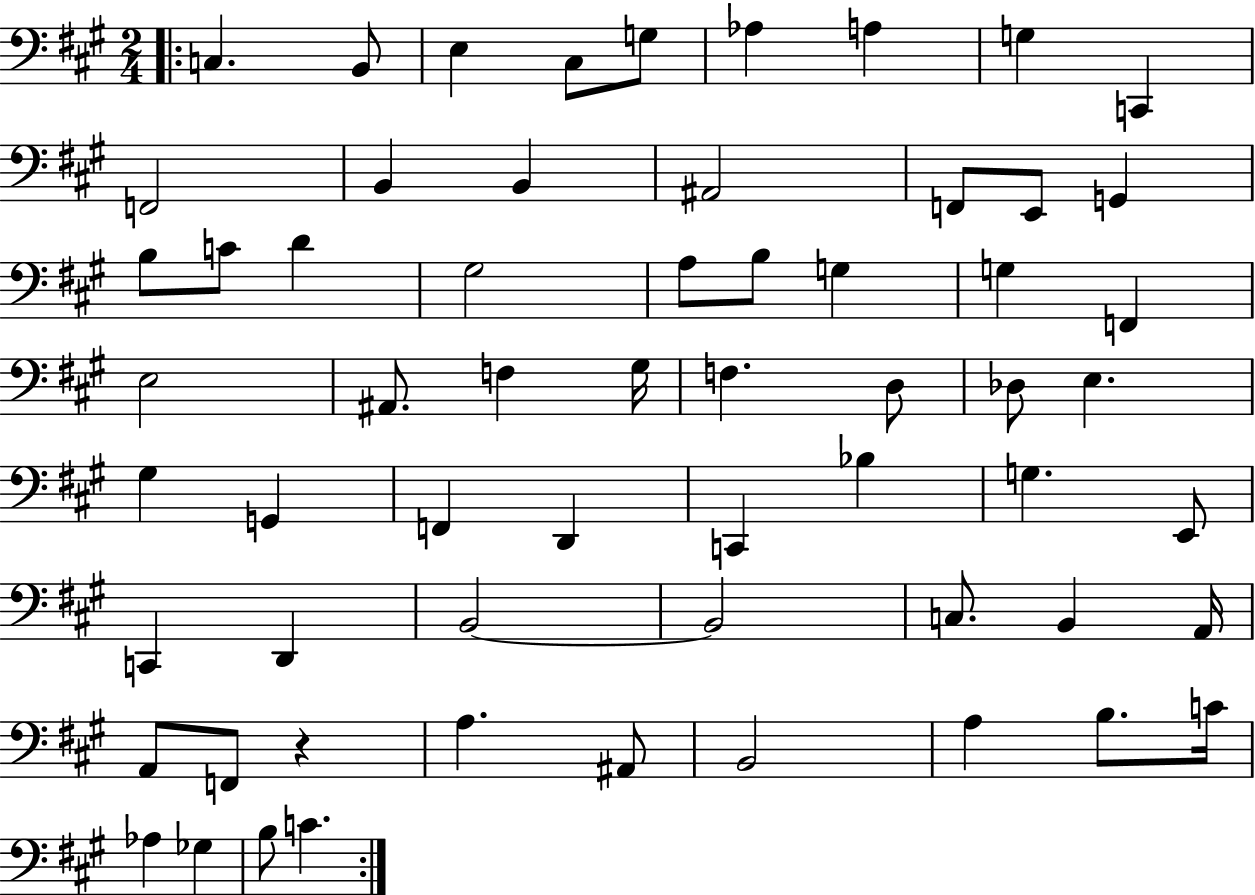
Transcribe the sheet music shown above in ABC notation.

X:1
T:
M:2/4
L:1/8
K:A clef=bass
|: =C,3 B,, | E,2 C, =G, | _A,2 =A,2 | =G,2 =C,,2 |
=F,,4 | B,,2 B,,2 | ^A,,4 | =F,, E,, =G,,2 |
B, =C D2 | G,4 | A, B, =G,2 | =G,2 =F,,2 |
E,4 | ^A,,3/2 =F,2 G,/2 | =F,3 D, | _D, E,3 |
G,2 =G,,2 | =F,,2 D,,2 | =C,,2 _B,2 | =G,3 E,, |
=C,,2 D,,2 | B,,4- | B,,4 | =C,3/2 B,,2 A,,/2 |
A,, =F,, z2 | A,3 ^A,, | B,,4 | A,2 B,3/2 =C/2 |
_A,2 _G,2 | B, =C3 :|